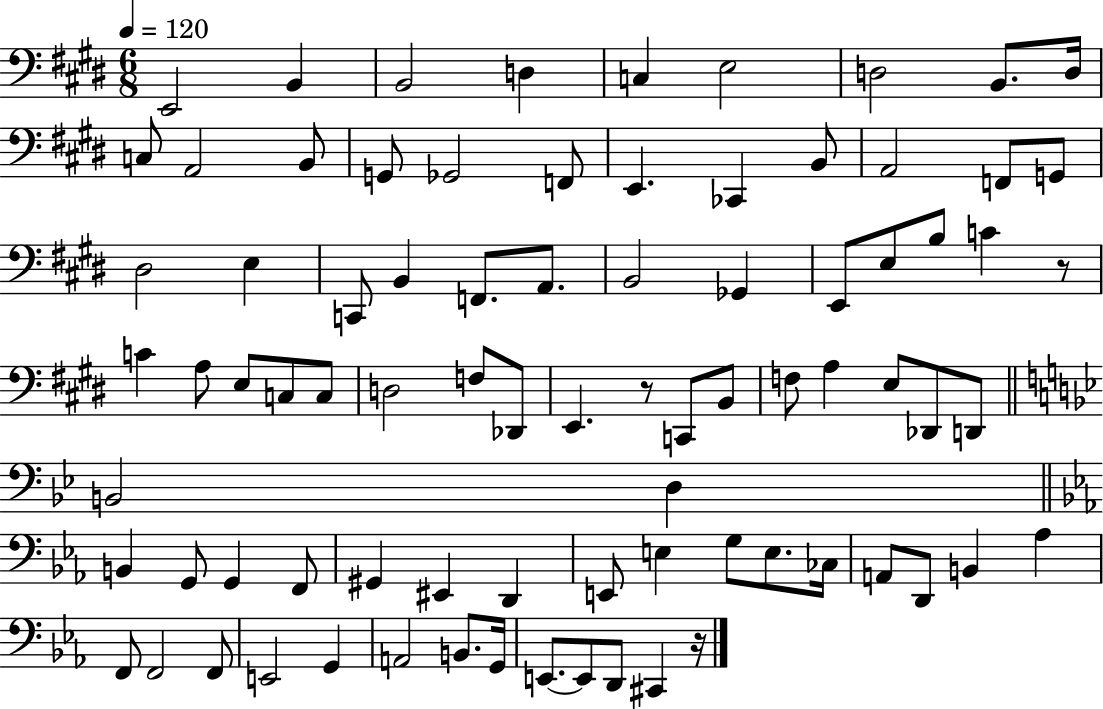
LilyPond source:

{
  \clef bass
  \numericTimeSignature
  \time 6/8
  \key e \major
  \tempo 4 = 120
  e,2 b,4 | b,2 d4 | c4 e2 | d2 b,8. d16 | \break c8 a,2 b,8 | g,8 ges,2 f,8 | e,4. ces,4 b,8 | a,2 f,8 g,8 | \break dis2 e4 | c,8 b,4 f,8. a,8. | b,2 ges,4 | e,8 e8 b8 c'4 r8 | \break c'4 a8 e8 c8 c8 | d2 f8 des,8 | e,4. r8 c,8 b,8 | f8 a4 e8 des,8 d,8 | \break \bar "||" \break \key bes \major b,2 d4 | \bar "||" \break \key ees \major b,4 g,8 g,4 f,8 | gis,4 eis,4 d,4 | e,8 e4 g8 e8. ces16 | a,8 d,8 b,4 aes4 | \break f,8 f,2 f,8 | e,2 g,4 | a,2 b,8. g,16 | e,8.~ e,8 d,8 cis,4 r16 | \break \bar "|."
}